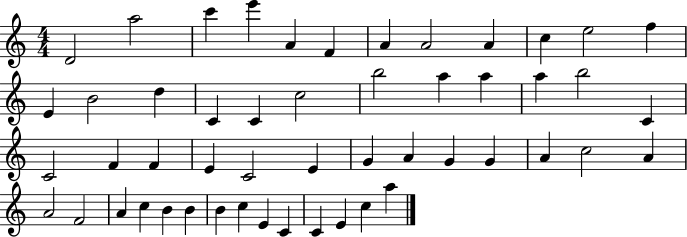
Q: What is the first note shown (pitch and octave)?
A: D4